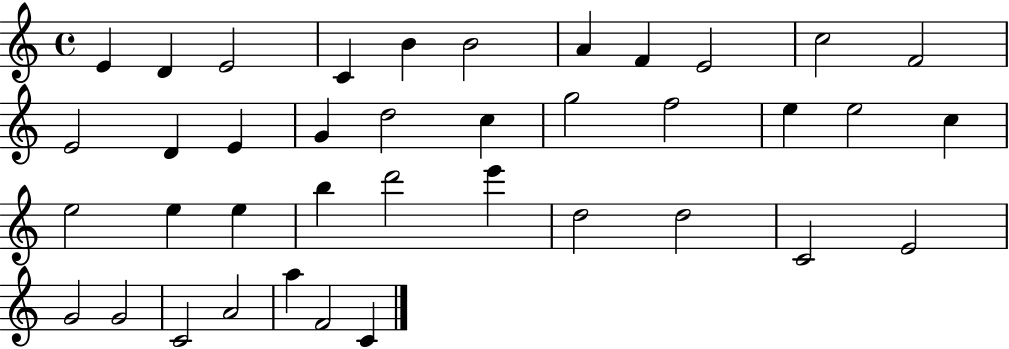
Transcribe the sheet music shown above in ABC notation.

X:1
T:
M:C
L:1/8
K:C
E2 D2 E4 | C2 B2 B4 | A2 F2 E4 | c4 F4 |
E4 D2 E2 | G2 d4 c2 | g4 f4 | e2 e4 c2 |
e4 e2 e2 | b2 d'4 e'2 | d4 d4 | C4 E4 |
G4 G4 | C4 A4 | a2 F4 C2 |]